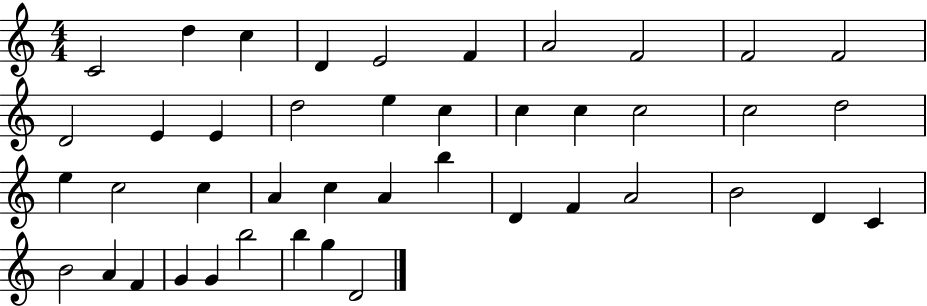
X:1
T:
M:4/4
L:1/8
K:C
C4 d2 c2 | D2 E4 F2 | A4 F4 | F4 F4 |
D4 E2 E2 | d4 e2 c2 | c2 c2 c4 | c4 d4 |
e2 c4 c2 | A2 c2 A2 b2 | D2 F2 A4 | B4 D2 C2 |
B4 A2 F2 | G2 G2 b4 | b2 g2 D4 |]